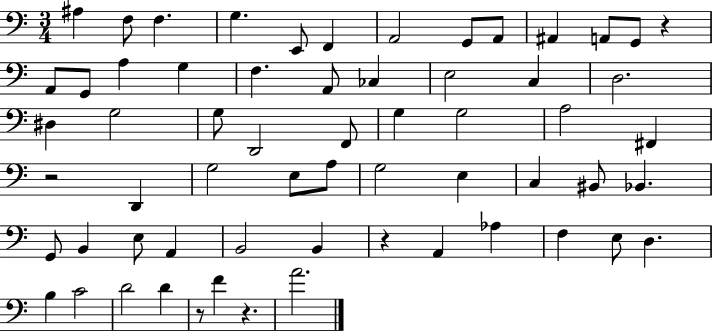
A#3/q F3/e F3/q. G3/q. E2/e F2/q A2/h G2/e A2/e A#2/q A2/e G2/e R/q A2/e G2/e A3/q G3/q F3/q. A2/e Cb3/q E3/h C3/q D3/h. D#3/q G3/h G3/e D2/h F2/e G3/q G3/h A3/h F#2/q R/h D2/q G3/h E3/e A3/e G3/h E3/q C3/q B#2/e Bb2/q. G2/e B2/q E3/e A2/q B2/h B2/q R/q A2/q Ab3/q F3/q E3/e D3/q. B3/q C4/h D4/h D4/q R/e F4/q R/q. A4/h.